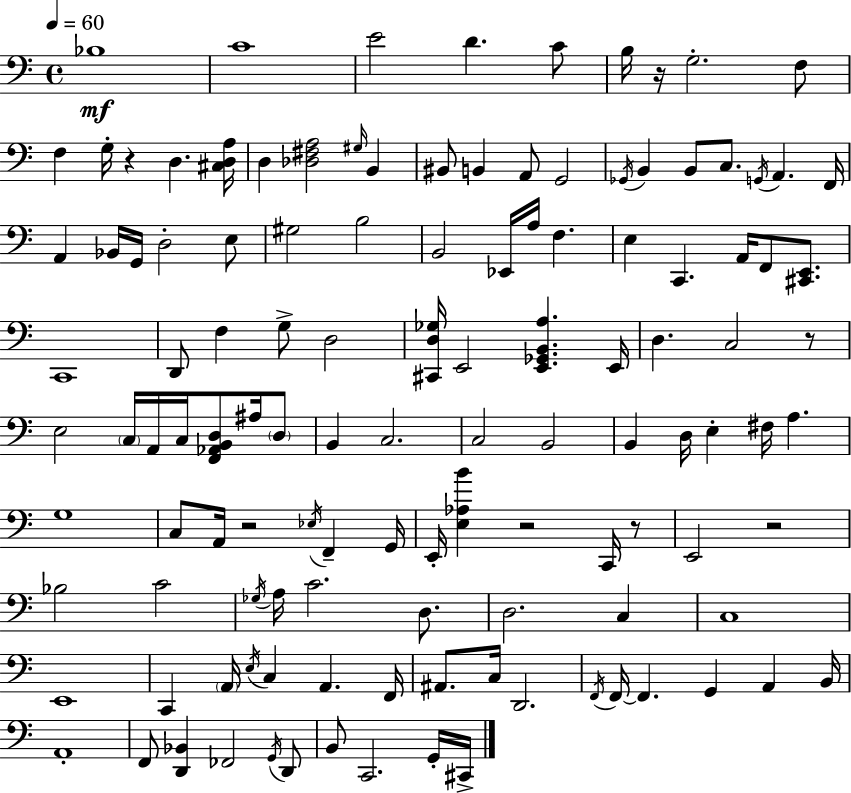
{
  \clef bass
  \time 4/4
  \defaultTimeSignature
  \key a \minor
  \tempo 4 = 60
  bes1\mf | c'1 | e'2 d'4. c'8 | b16 r16 g2.-. f8 | \break f4 g16-. r4 d4. <cis d a>16 | d4 <des fis a>2 \grace { gis16 } b,4 | bis,8 b,4 a,8 g,2 | \acciaccatura { ges,16 } b,4 b,8 c8. \acciaccatura { g,16 } a,4. f,16 | \break a,4 bes,16 g,16 d2-. e8 | gis2 b2 | b,2 ees,16 a16 f4. | e4 c,4. a,16 f,8 <cis, e,>8. | \break c,1 | d,8 f4 g8-> d2 | <cis, d ges>16 e,2 <e, ges, b, a>4. e,16 | d4. c2 r8 | \break e2 \parenthesize c16 a,16 c16 <f, aes, b, d>8 ais16 \parenthesize d8 | b,4 c2. | c2 b,2 | b,4 d16 e4-. fis16 a4. | \break g1 | c8 a,16 r2 \acciaccatura { ees16 } f,4-- g,16 | e,16-. <e aes b'>4 r2 c,16 r8 | e,2 r2 | \break bes2 c'2 | \acciaccatura { ges16 } a16 c'2. d8. | d2. c4 | c1 | \break e,1 | c,4 \parenthesize a,16 \acciaccatura { e16 } c4 a,4. f,16 | ais,8. c16 d,2. | \acciaccatura { f,16 } f,16~ f,4. g,4 a,4 b,16 | \break a,1-. | f,8 <d, bes,>4 fes,2 \acciaccatura { g,16 } d,8 | b,8 c,2. g,16-. cis,16-> | \bar "|."
}